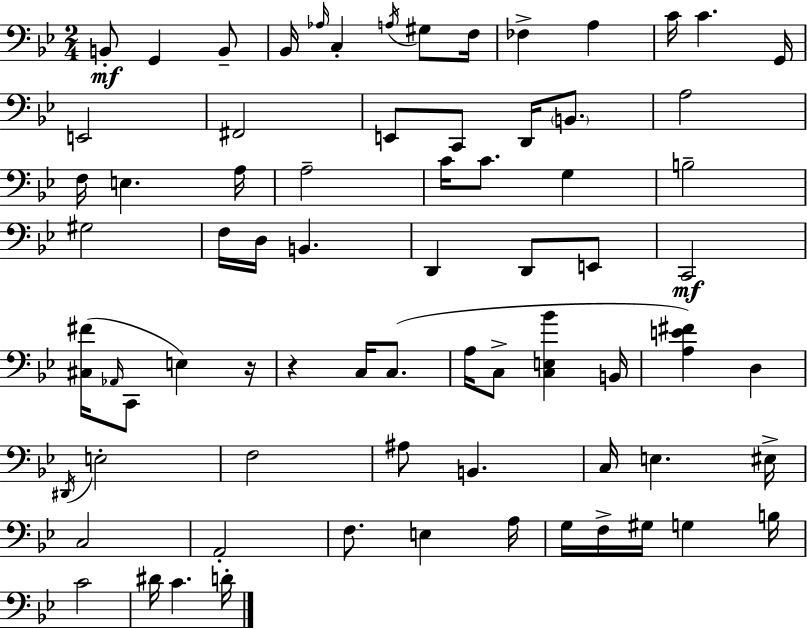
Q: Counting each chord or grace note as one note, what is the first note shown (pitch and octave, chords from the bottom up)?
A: B2